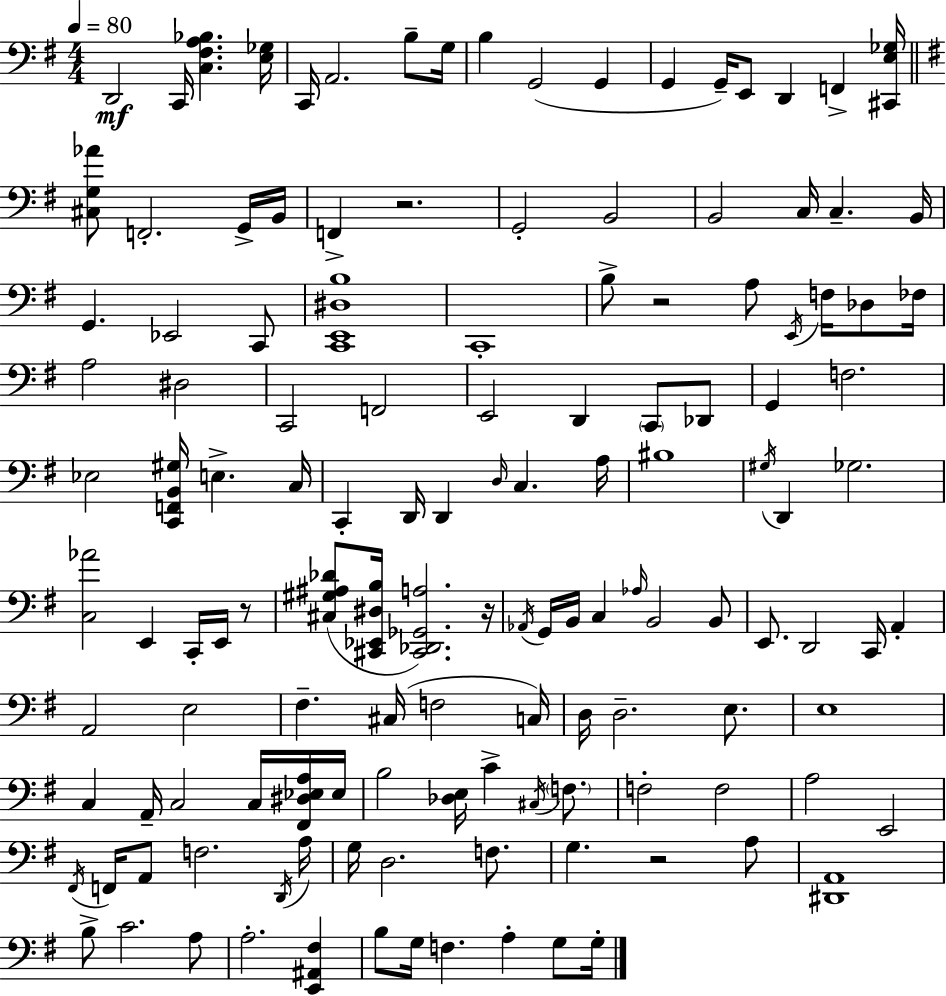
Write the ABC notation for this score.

X:1
T:
M:4/4
L:1/8
Q:1/4=80
K:G clef=bass
!mf!D,,4 C,,/2 [C,F,A,_B,]3 [E,_G,]/2 | C,,/2 A,,6 !tenuto!B, G,/2 | B,2 (G,,4 G,,2 | G,,2 !tenuto!G,,/2) E,, D,,2 !accent!=F,,2 [^C,,E,_G,]/2 ||
K:G clef=bass
[^C,G,_A] .=F,,6 !accent!G,,/2 B,,/2 | !accent!=F,,2 z6 | .G,,4 B,,4 | B,,4 C,/2 !tenuto!C,3 B,,/2 |
G,,3 _E,,4 C,, | [C,,E,,^D,B,]8 | .C,,8 | !accent!B, z4 A, {/E,,/2} =F,/2 _D, _F,/2 |
A,4 ^D,4 | C,,4 =F,,4 | E,,4 D,,2 C,, _D,, | G,,2 =F,6 |
_E,4 [C,,=F,,B,,^G,]/2 !accent!=E,3 C,/2 | .C,,2 D,,/2 D,,2 {D,/2} C,3 A,/2 | ^B,8 | {/^G,/2} D,,2 _G,6 |
[C,_A]4 E,,2 .C,,/2 E,,/2 z | ([^C,^G,^A,_D] [^C,,_E,,^D,B,]/2 [^C,,_D,,_G,,=A,]6) z/2 | {/_A,,/2} G,,/2 B,,/2 C,2 {_A,/2} B,,4 B,, | E,,3/2 D,,4 C,,/2 .A,,2 |
A,,4 E,4 | !tenuto!F,3 (^C,/2 =F,4 =C,/2) | D,/2 !tenuto!D,6 E,3/2 | E,8 |
C,2 !tenuto!A,,/2 C,4 C,/2 [F,,^D,_E,A,]/2 _E,/2 | B,4 [_D,E,]/2 !accent!C2 {/^C,/2} =F,3/2 | .=F,4 =F,4 | A,4 E,,4 |
{/F,,/2} =F,,/2 A,, =F,6 {/D,,/2} A,/2 | G,/2 D,6 =F,3/2 | G,3 z4 A, | [^D,,A,,]8 |
!accent!B, C6 A, | .A,6 [E,,^A,,F,]2 | B, G,/2 =F,3 .A,2 G, .G,/2 |]